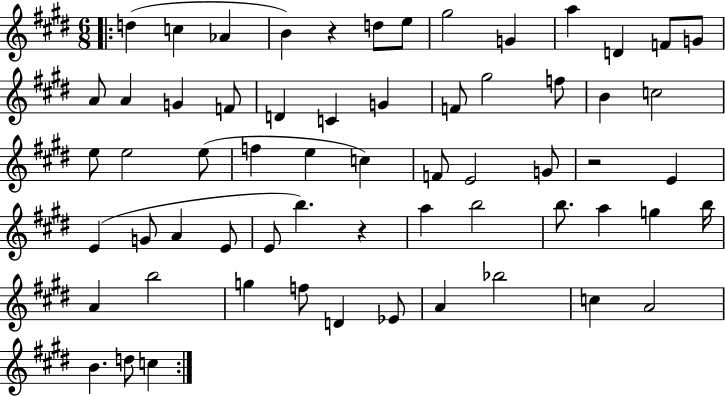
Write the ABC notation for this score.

X:1
T:
M:6/8
L:1/8
K:E
|: (=d2 =c2 _A2 | B2) z2 =d e | g4 =G2 | a2 =D2 =F =G |
A A2 =G2 =F | =D2 =C2 =G2 | =F g4 =f | B2 =c4 |
e e4 (e | =f2 e2 =c2) | =F E4 =G | z4 E2 |
(E2 =G A2 E | E b3) z2 | a2 b4 | b3/2 a2 =g2 b/2 |
A2 b4 | =g2 =f =D2 _E | A2 _b4 | =c2 A4 |
B3 =d =c2 :|